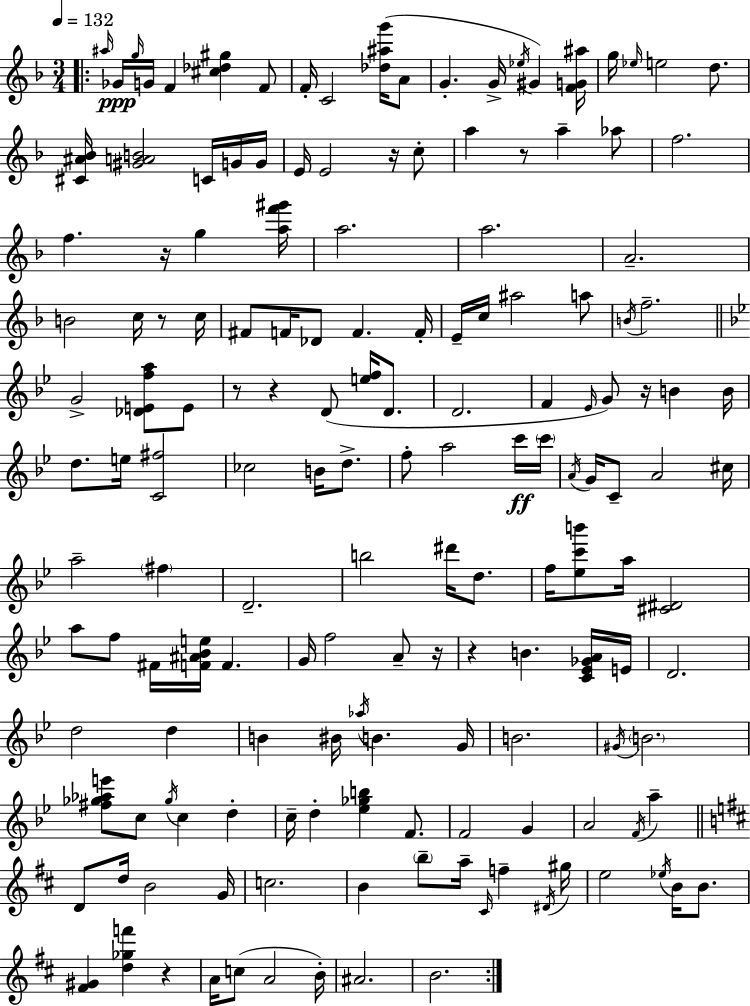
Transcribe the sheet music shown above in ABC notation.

X:1
T:
M:3/4
L:1/8
Q:1/4=132
K:F
|: {^a/2} !ppp!_G/2 {=g/2} =G/2 F2 [^c_d^g]2 F | .F/2 C4 ([_d^ag']/2 =A | .G3 !accent!G/2 {/_e/2} ^G2) [F=G^a]/2 | g/2 {_e/2} =e4 d3/2 |
[^C^AB]/2 [^G=A=B]4 =C/2 =G/2 =G/2 | E/2 E4 z/2 .c | a2 z !tenuto!a2 _a | f6 |
f3 z/2 g2 [af'^g']/2 | a6 | a6 | !tenuto!A6 |
=B4 c/2 z c/2 | ^F =F/2 _D =F3 .=F/2 | !tenuto!E/2 c/2 ^a4 =a | {/=B/2} !tenuto!f6 ||
K:Bb
!accent!G4 [_D=Efa] =E | z z2 (D [=ef]/2 D3/2 | D6 | F2 {E/2} G) z/2 =B2 =B/2 |
d3/2 =e/2 [C^f]4 | _c4 =B/2 !accent!d3/2 | .f a4 !ff!c'/2 c'/2 | {/A/2} G/2 !tenuto!C A4 ^c/2 |
!tenuto!a4 ^f2 | !tenuto!D6 | =b4 ^d'/2 =d3/2 | f/2 [ec'=b'] a/2 [^C^D]4 |
a f ^F/2 [=F^AB=e]/2 =F3 | G/2 f4 !tenuto!A z/2 | z2 =B3 [CE_GA]/2 =E/2 | D6 |
d4 d2 | =B2 ^B/2 {/_a/2} =B3 G/2 | =B6 | {/^G/2} =B6 |
[^f_g_a=e'] c {/_g/2} c2 .d2 | !tenuto!c/2 .d2 [e_g=b]2 F3/2 | F4 G2 | A4 {/F/2} !tenuto!a2 ||
K:D
D d/2 B4 G/2 | =c6 | B2 !tenuto!b !tenuto!a/2 {C/2} !tenuto!=f2 {/^D/2} ^g/2 | e4 {/_e/2} B/2 B3/2 |
[F^G]2 [d_g=f']2 z2 | A/2 (=c A4 .B/2) | ^A6 | B6 :|